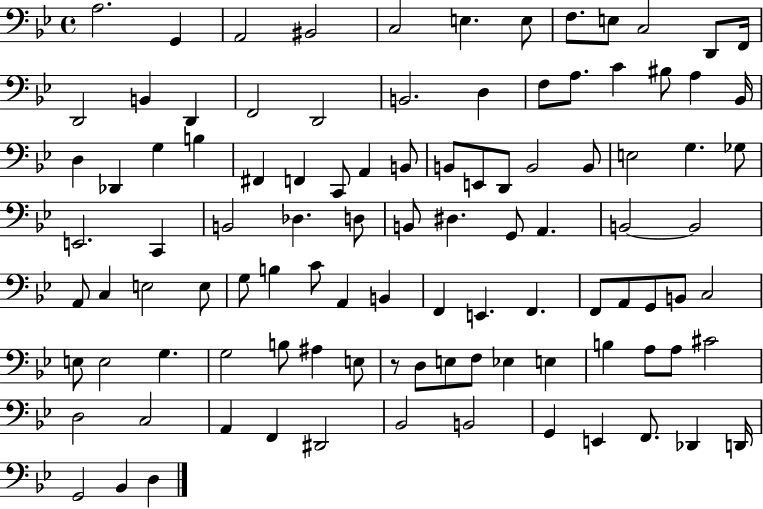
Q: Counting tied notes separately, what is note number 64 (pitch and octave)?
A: E2